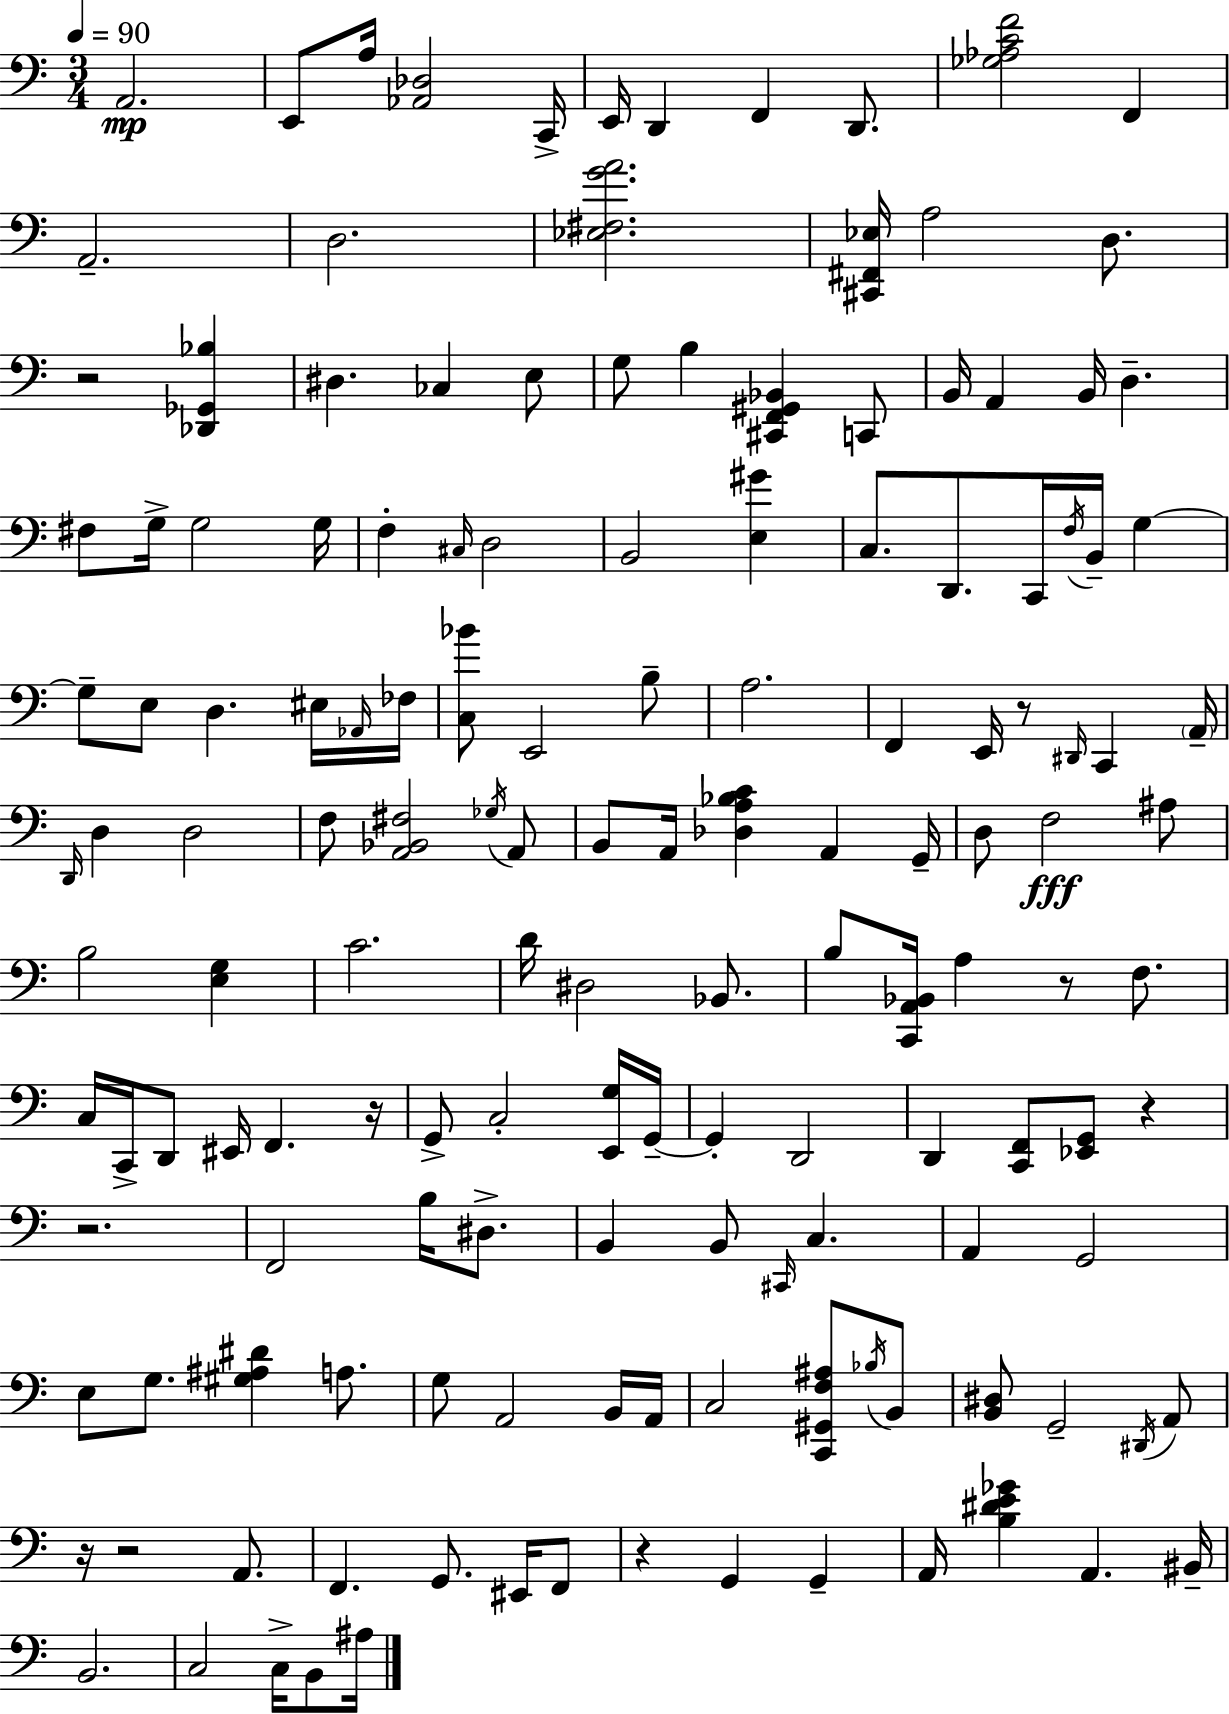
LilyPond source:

{
  \clef bass
  \numericTimeSignature
  \time 3/4
  \key a \minor
  \tempo 4 = 90
  a,2.\mp | e,8 a16 <aes, des>2 c,16-> | e,16 d,4 f,4 d,8. | <ges aes c' f'>2 f,4 | \break a,2.-- | d2. | <ees fis g' a'>2. | <cis, fis, ees>16 a2 d8. | \break r2 <des, ges, bes>4 | dis4. ces4 e8 | g8 b4 <cis, f, gis, bes,>4 c,8 | b,16 a,4 b,16 d4.-- | \break fis8 g16-> g2 g16 | f4-. \grace { cis16 } d2 | b,2 <e gis'>4 | c8. d,8. c,16 \acciaccatura { f16 } b,16-- g4~ | \break g8-- e8 d4. eis16 \grace { aes,16 } fes16 | <c bes'>8 e,2 b8-- | a2. | f,4 e,16 r8 \grace { dis,16 } c,4 \parenthesize a,16-- | \break \grace { d,16 } d4 d2 | f8 <a, bes, fis>2 \acciaccatura { ges16 } a,8 | b,8 a,16 <des a bes c'>4 a,4 g,16-- | d8 f2\fff ais8 | \break b2 <e g>4 | c'2. | d'16 dis2 bes,8. | b8 <c, a, bes,>16 a4 r8 f8. | \break c16 c,16-> d,8 eis,16 f,4. r16 | g,8-> c2-. <e, g>16 g,16--~ | g,4-. d,2 | d,4 <c, f,>8 <ees, g,>8 r4 | \break r2. | f,2 b16 dis8.-> | b,4 b,8 \grace { cis,16 } c4. | a,4 g,2 | \break e8 g8. <gis ais dis'>4 a8. | g8 a,2 b,16 a,16 | c2 <c, gis, f ais>8 \acciaccatura { bes16 } b,8 | <b, dis>8 g,2-- \acciaccatura { dis,16 } a,8 | \break r16 r2 a,8. | f,4. g,8. eis,16 f,8 | r4 g,4 g,4-- | a,16 <b dis' e' ges'>4 a,4. bis,16-- | \break b,2. | c2 c16-> b,8 ais16 | \bar "|."
}